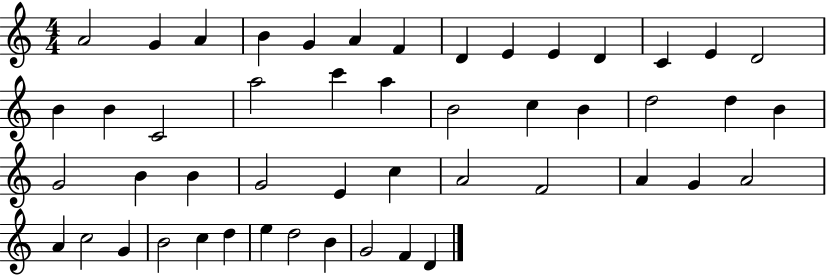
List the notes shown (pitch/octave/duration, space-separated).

A4/h G4/q A4/q B4/q G4/q A4/q F4/q D4/q E4/q E4/q D4/q C4/q E4/q D4/h B4/q B4/q C4/h A5/h C6/q A5/q B4/h C5/q B4/q D5/h D5/q B4/q G4/h B4/q B4/q G4/h E4/q C5/q A4/h F4/h A4/q G4/q A4/h A4/q C5/h G4/q B4/h C5/q D5/q E5/q D5/h B4/q G4/h F4/q D4/q